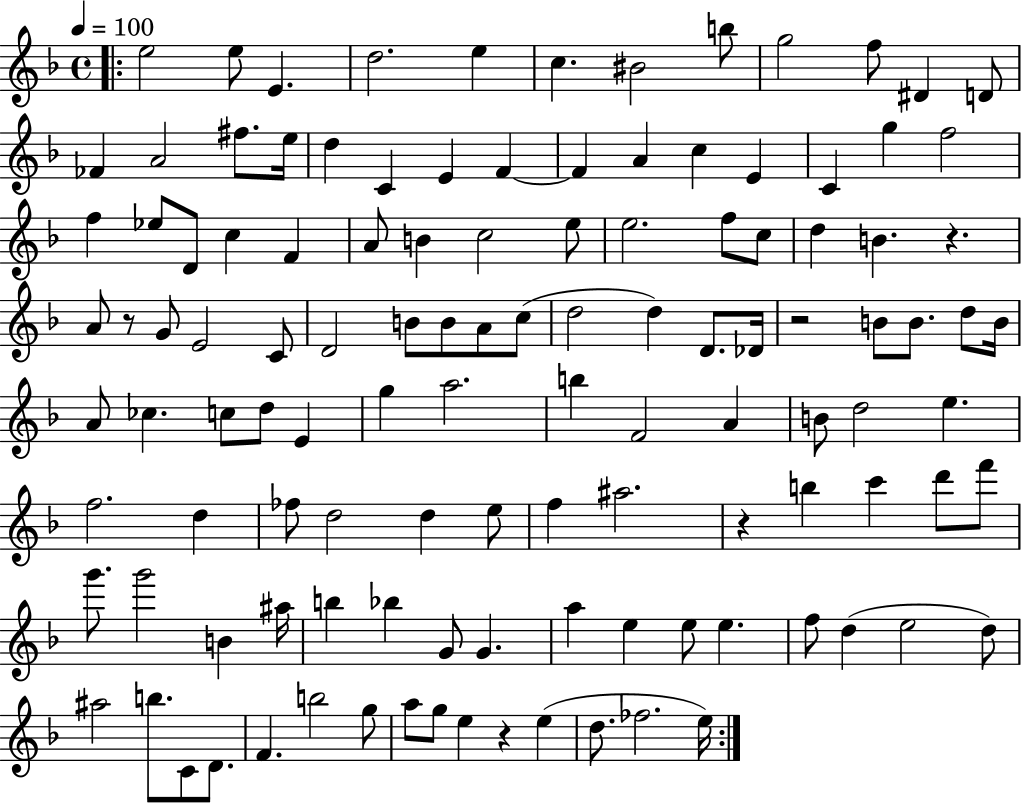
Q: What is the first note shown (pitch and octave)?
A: E5